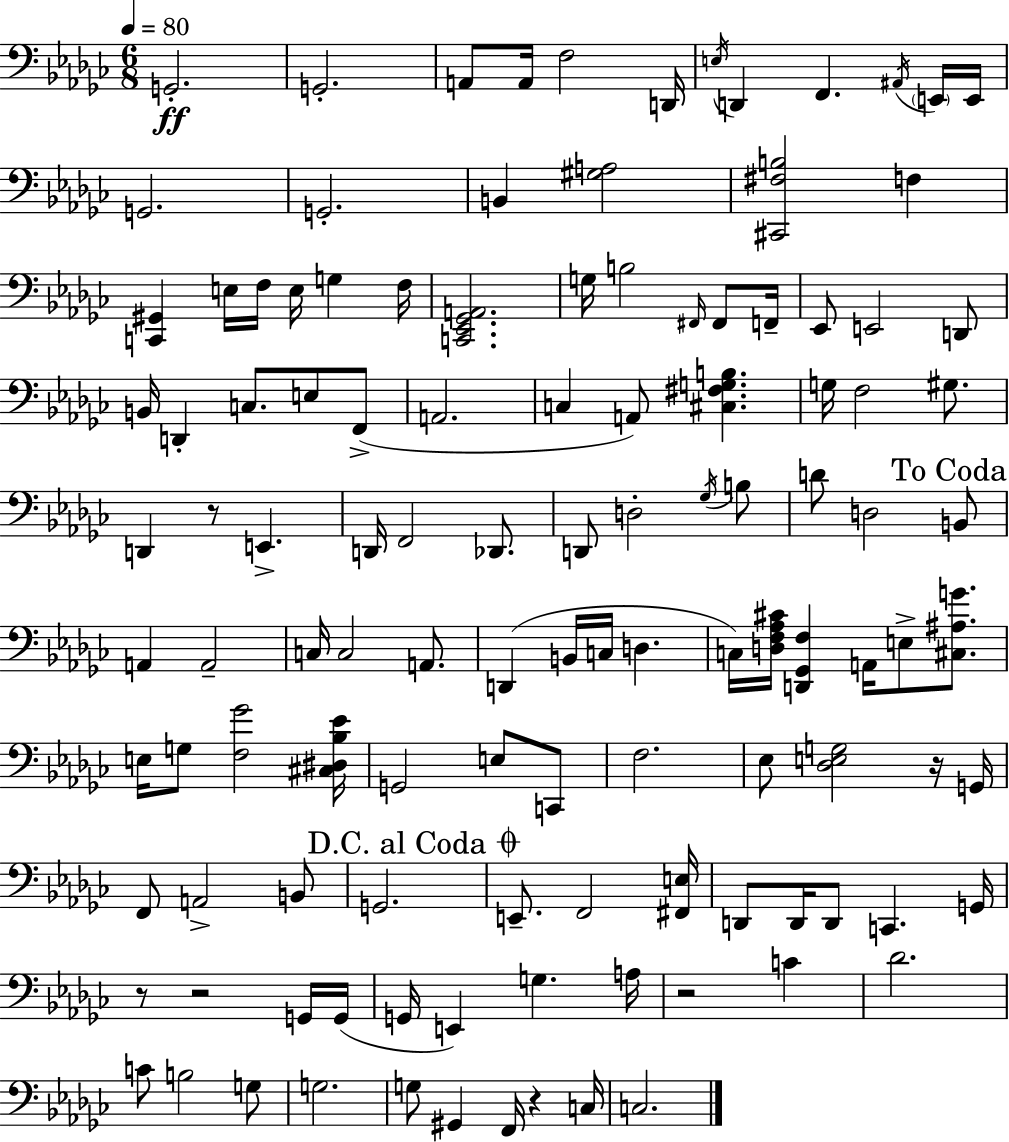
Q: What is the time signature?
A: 6/8